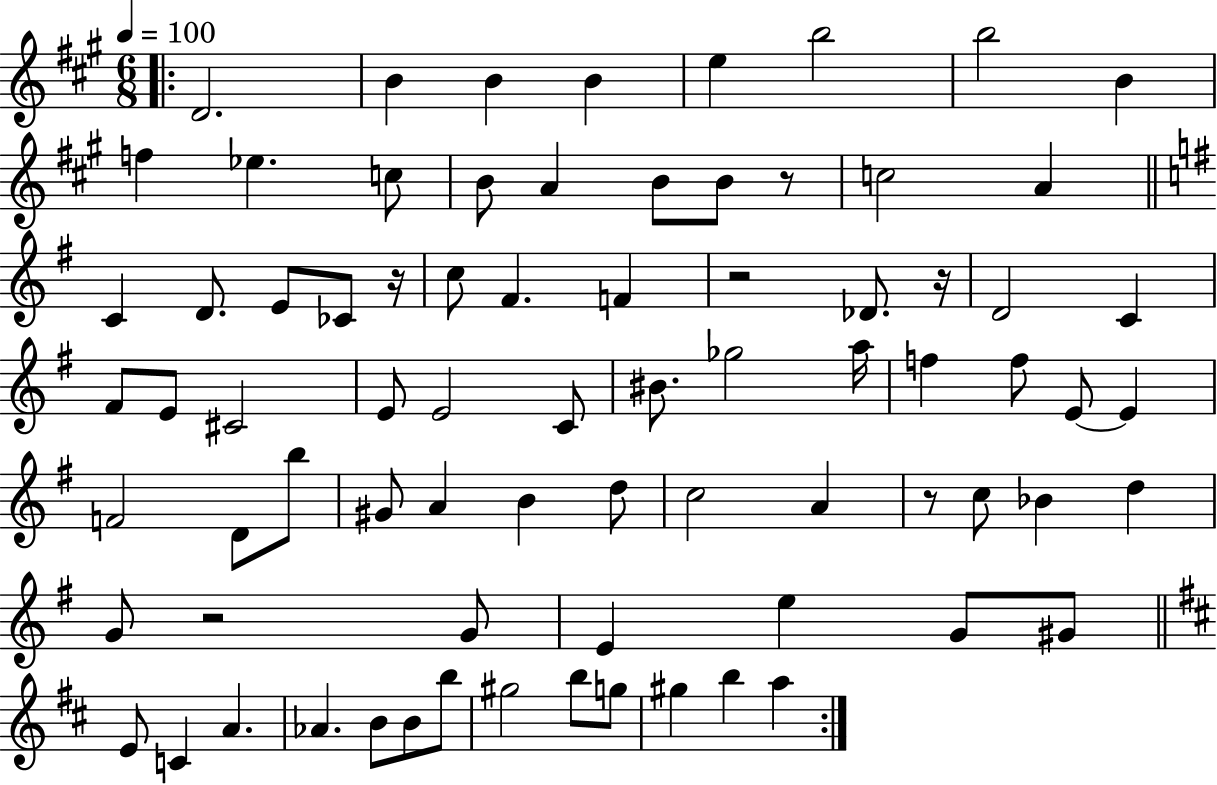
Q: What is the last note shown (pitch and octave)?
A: A5